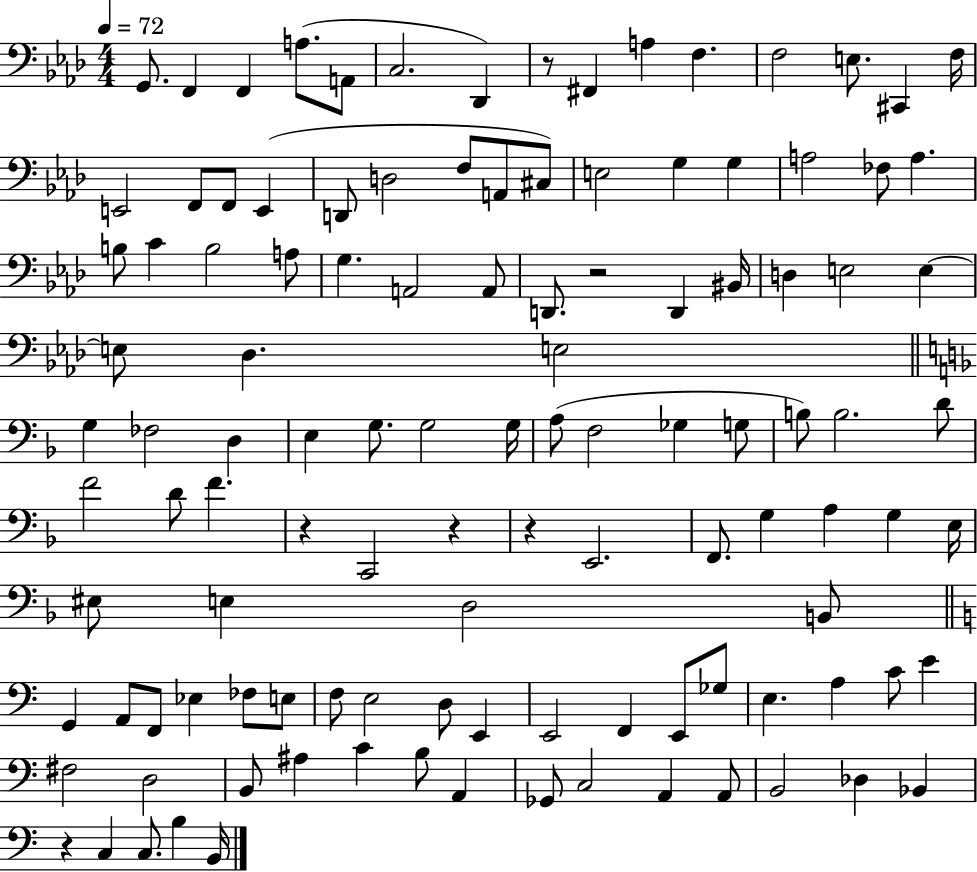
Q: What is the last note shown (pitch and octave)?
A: B2